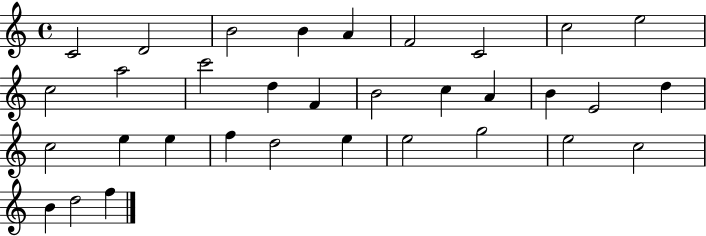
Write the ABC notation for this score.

X:1
T:
M:C
L:1/8
K:C
C4 D4 | B4 B2 A2 | F4 C4 | c4 e4 |
c4 a4 | c'4 d2 F2 | B4 c2 A2 | B2 E4 d2 |
c4 e2 e2 | f2 d4 e2 | e4 g4 | e4 c4 |
B2 d4 f2 |]